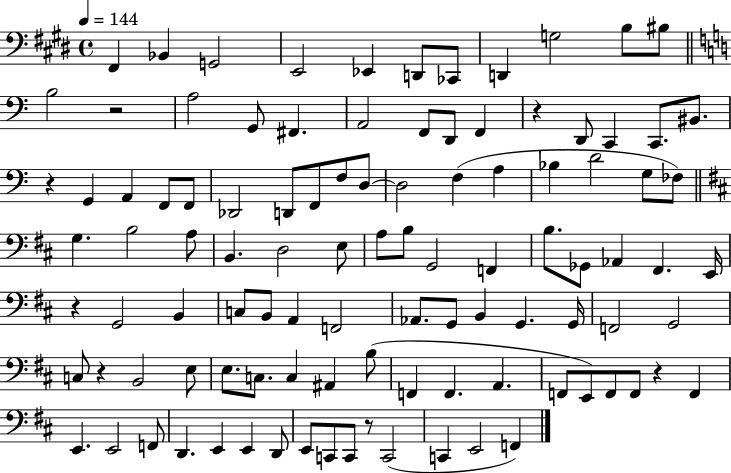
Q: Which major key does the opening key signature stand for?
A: E major